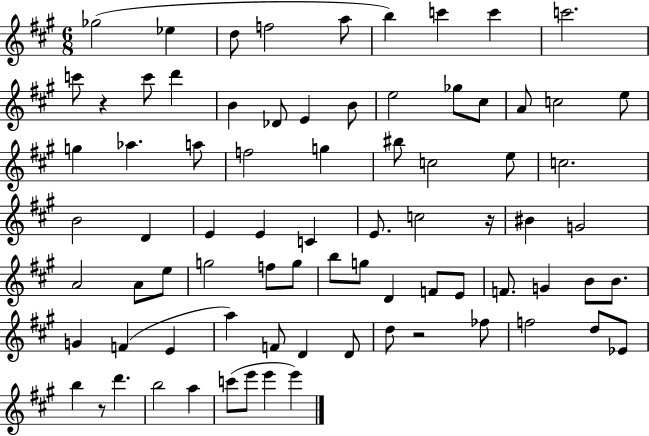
X:1
T:
M:6/8
L:1/8
K:A
(_g4 _e2 | d =f4 a | b2) =c'2 =c'2 | =c'6 |
=c' z2 =c' d'2 | B2 _D E2 B | e4 _g c | A =c4 e |
=g2 _a3 =a | =f4 =g2 | ^b =c4 e | =c6 |
B4 D2 | E2 E2 =C2 | E3/2 =c4 z/2 | ^B2 =G4 |
A4 A e | =g4 =f =g | b =g D2 =F E | =F3/2 =G2 B B3/2 |
=G2 (=F2 E2 | a2) =F D2 D | d z4 _f | =f4 d _E |
b2 z d'3 | b4 a2 | (=c' e' e'2 e'2) |]